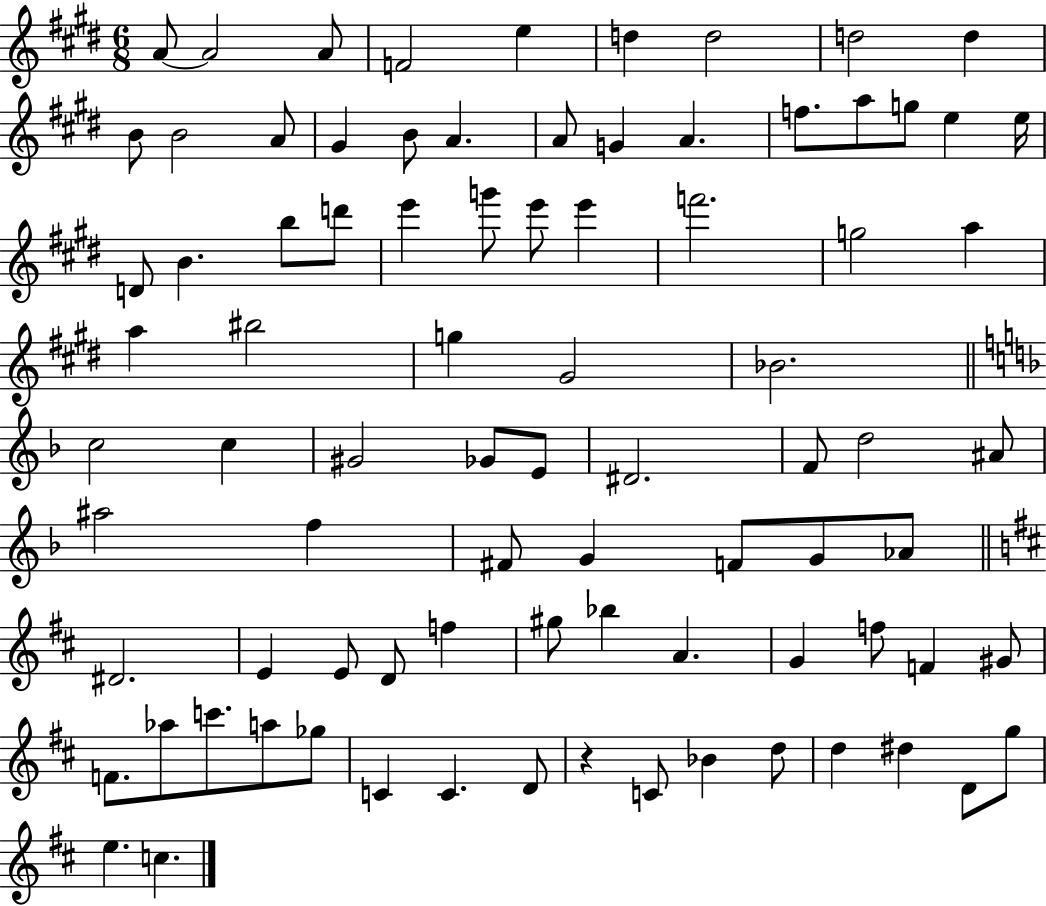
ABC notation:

X:1
T:
M:6/8
L:1/8
K:E
A- A4 A | =F4 e2 | =d2 =d4 | =d4 =d2 |
B B4 A | G2 B A3 | A =G2 A3 | =f3/2 a =g e2 e/2 |
=D B3 b =d' | e'2 =g' e' e'2 | =f'6 | =g4 a2 |
a2 ^b4 | =g2 ^G4 | _B6 ||
K:Dm
c4 c2 | ^G4 _G E | ^D6 | F d4 ^A |
^a4 f2 | ^F G2 =F G _A ||
K:Bm
^D6 | E2 E D =f2 | ^g _b2 A3 | G2 =f =F2 ^G |
=F3/2 _a =c'3/2 =a _g | =C2 =C3 D | z2 =C _B2 d | d2 ^d2 =D g |
e3 =c3 |]